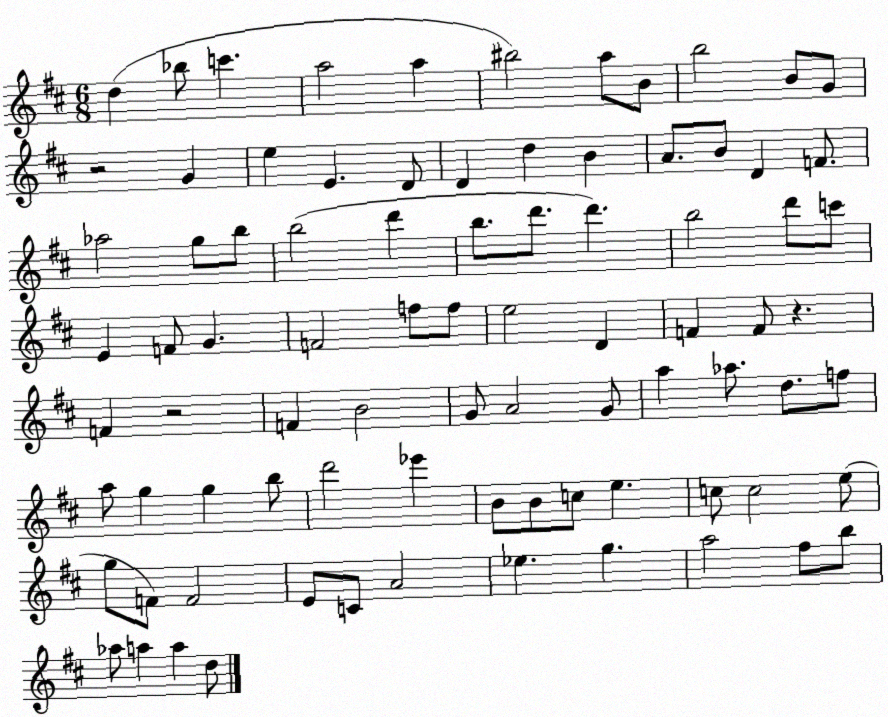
X:1
T:
M:6/8
L:1/8
K:D
(d2 _b =c'3 | a4 a2 | ^b4) a =B | b4 B G |
z4 G2 | e2 E3 D | D2 d2 B2 | A3/2 B D2 =F3/2 |
_a4 g b | (b4 d'2 | b3/2 d'3/2 d'3) | b4 d' =c' |
E2 =F G3 | =F4 =f =f | e4 D2 | =F2 =F z3 |
=F2 z4 | =F2 B4 | G A4 G | a2 _a3/2 d3/2 =f |
a g2 g2 b | d'4 _e'2 | B B =c e3 | =c =c4 (e |
g =F) =F4 | E =C A4 | _e3 g3 | a4 f b |
_a =a2 =a2 d |]